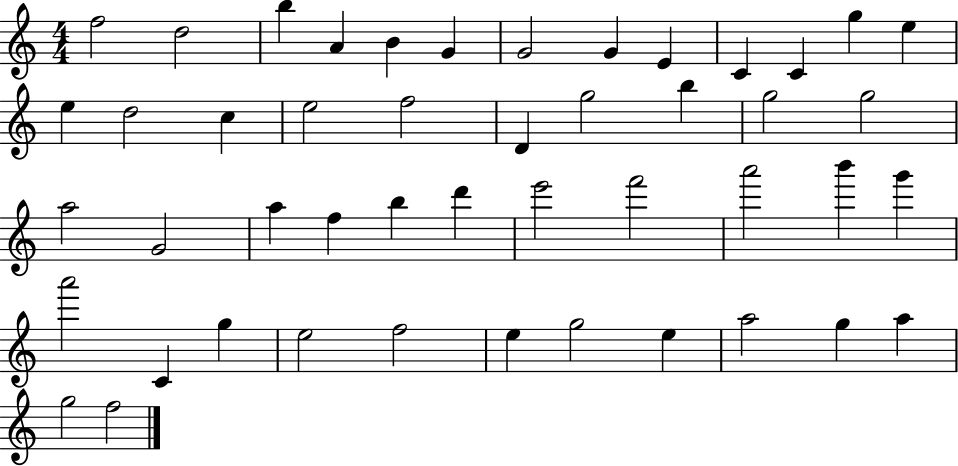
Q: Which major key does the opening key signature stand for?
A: C major